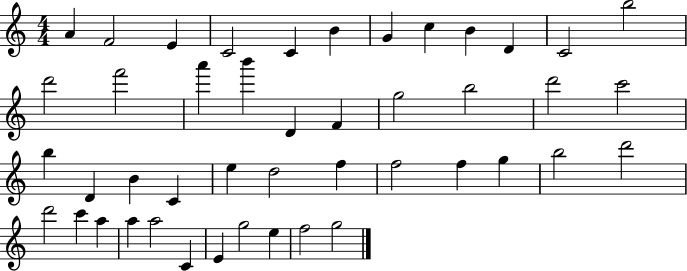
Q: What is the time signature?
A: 4/4